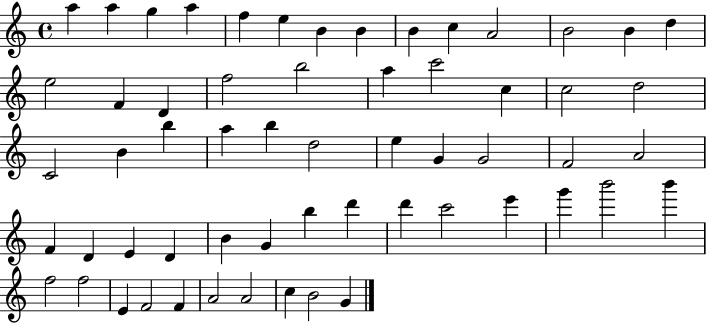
A5/q A5/q G5/q A5/q F5/q E5/q B4/q B4/q B4/q C5/q A4/h B4/h B4/q D5/q E5/h F4/q D4/q F5/h B5/h A5/q C6/h C5/q C5/h D5/h C4/h B4/q B5/q A5/q B5/q D5/h E5/q G4/q G4/h F4/h A4/h F4/q D4/q E4/q D4/q B4/q G4/q B5/q D6/q D6/q C6/h E6/q G6/q B6/h B6/q F5/h F5/h E4/q F4/h F4/q A4/h A4/h C5/q B4/h G4/q